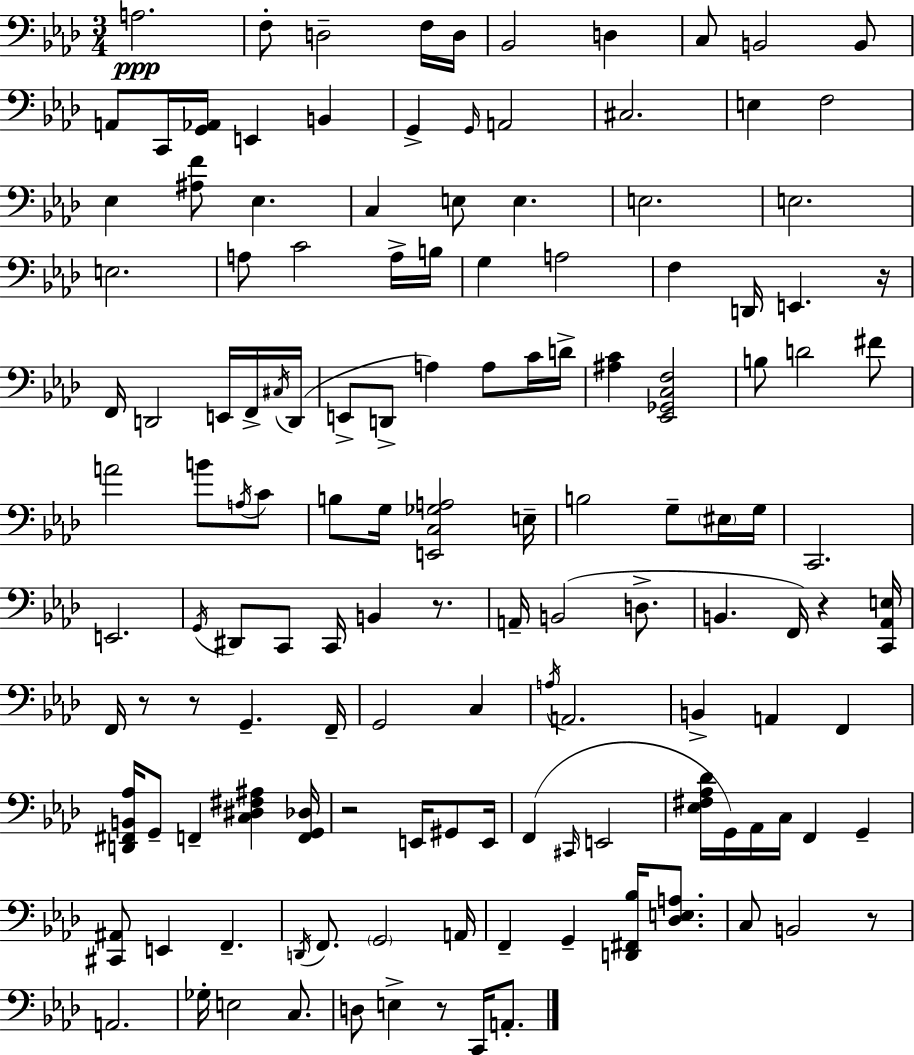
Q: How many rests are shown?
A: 8